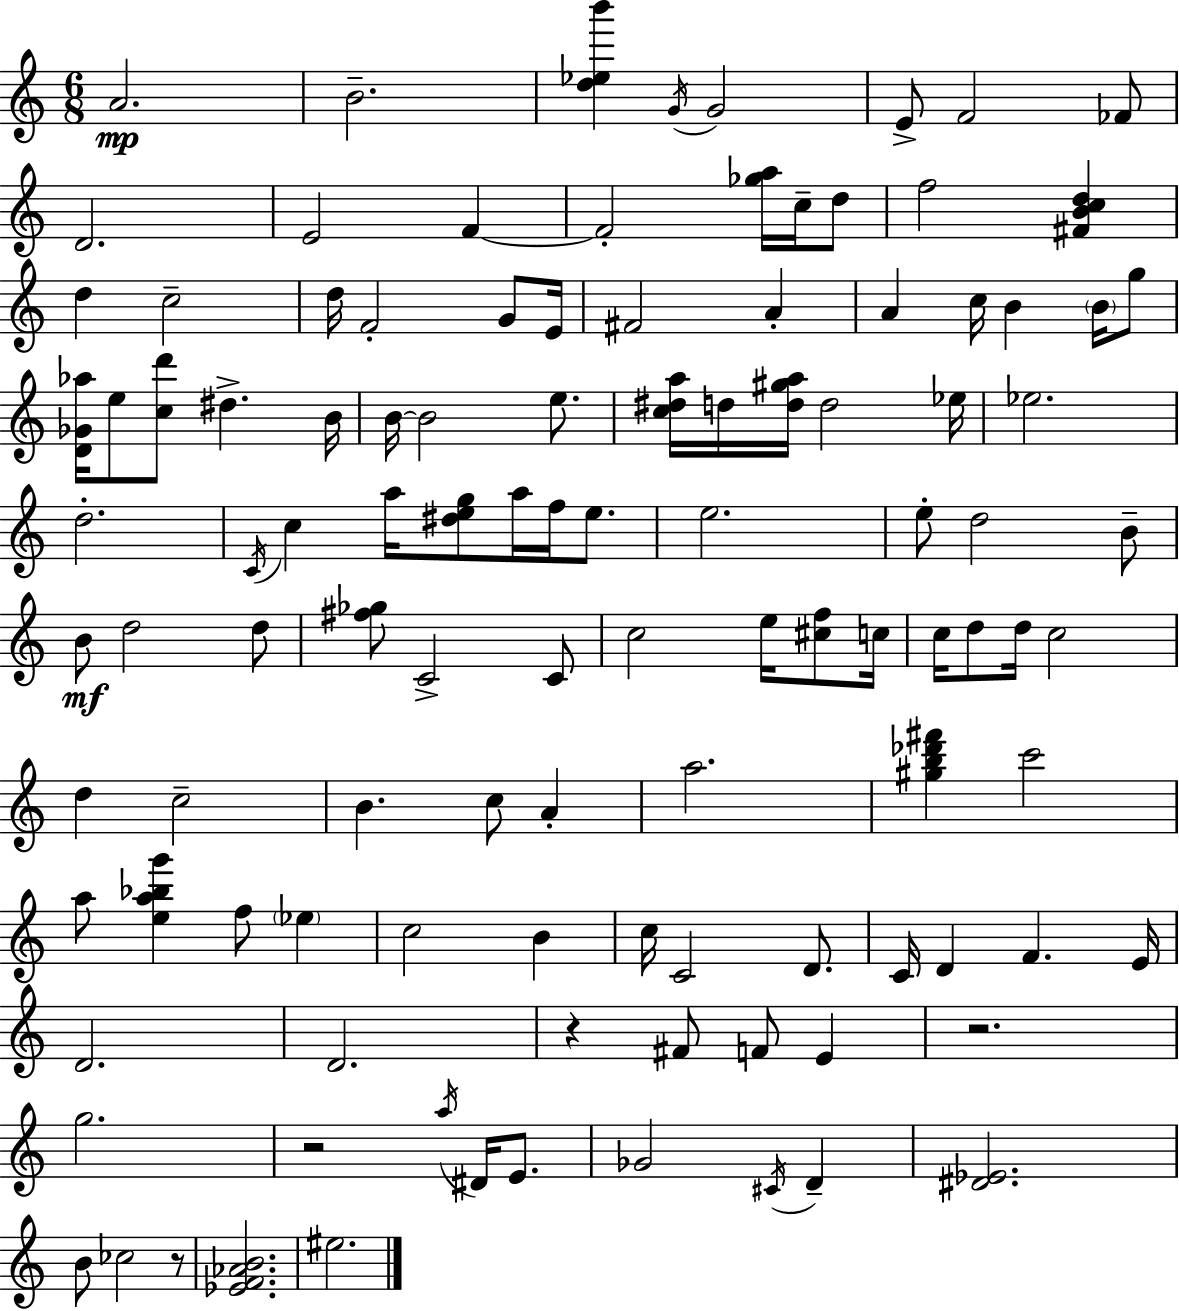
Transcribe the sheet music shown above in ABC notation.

X:1
T:
M:6/8
L:1/8
K:Am
!mp!A6 | !tenuto!B6 | [d_eb']2 {/G/2} G4 | !accent!E F4 _F |
D6 | E4 F2- | .F4 [_ga]/2 !tenuto!c/2 d | f4 [^FBcd]2 |
d2 !tenuto!c4 | d/2 .F4 G E/2 | ^F4 .A2 | A2 c/2 B2 B/2 g |
[D_G_a]/2 e [cd'] !accent!^d3 B/2 | B/2- B4 e3/2 | [c^da]/2 =d/2 [=d^ga]/2 =d4 _e/2 | _e6 |
.d6 | {/C/2} c2 a/2 [^deg] a/2 f/2 e3/2 | e6 | .e d4 !tenuto!B |
!mf!B d4 d | [^f_g] !accent!C4 C | c4 e/2 [^cf] =c/2 | c/2 d d/2 c4 |
d2 !tenuto!c4 | B3 c .A2 | a6 | [^gb_d'^f']2 c'4 |
a [ea_bg']2 f _e2 | c4 B2 | c/2 C4 D3/2 | C/2 D2 F3 E/2 |
D6 | D6 | z2 ^F =F E2 | z6 |
g6 | z4 {/a/2} ^D/2 E3/2 | _G4 {/^C/2} !tenuto!D2 | [^D_E]6 |
B _c4 z | [_EF_AB]6 | ^e6 |]